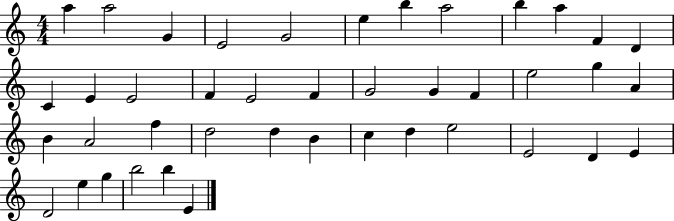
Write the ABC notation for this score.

X:1
T:
M:4/4
L:1/8
K:C
a2 a4 G2 | E4 G4 | e2 b2 a4 | b2 a2 F2 D2 |
C2 E2 E4 | F2 E4 F2 | G4 G2 F2 | e4 g2 A2 |
B2 A4 f2 | d4 d2 B2 | c2 d2 e4 | E4 D2 E2 |
D4 e2 g2 | b4 b2 E2 |]